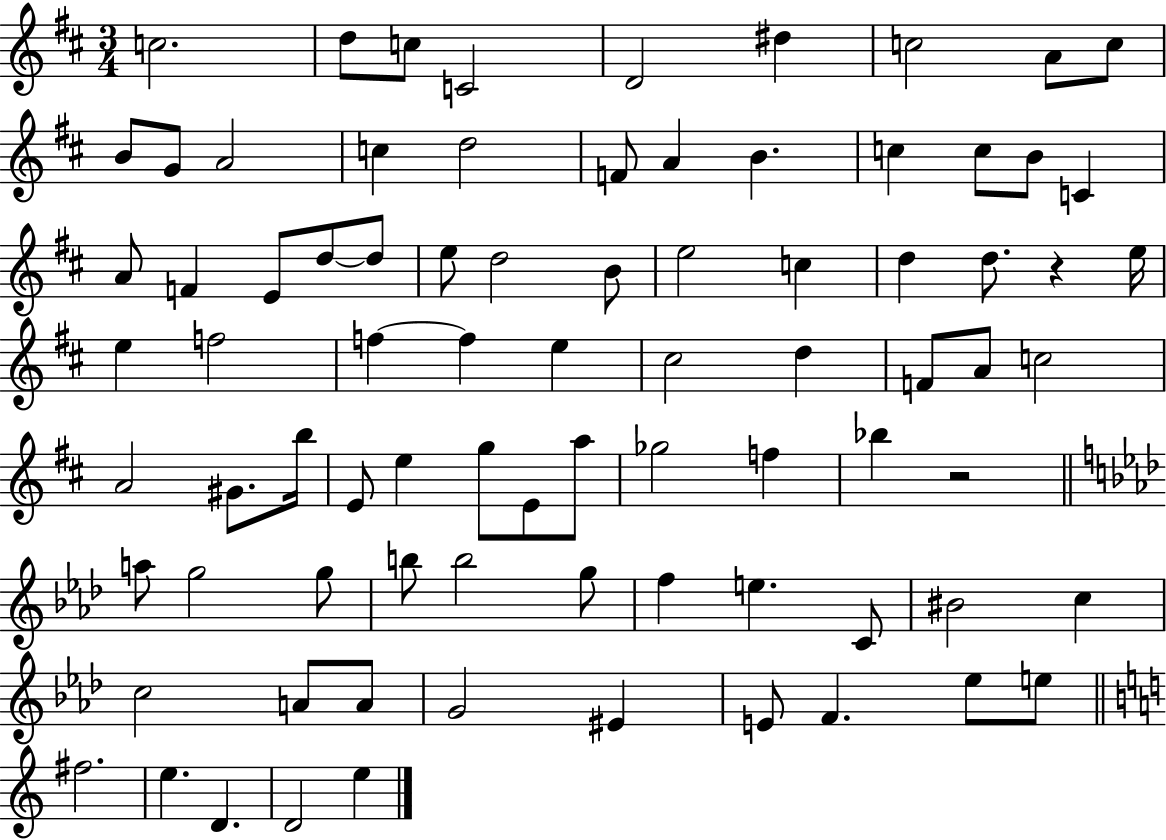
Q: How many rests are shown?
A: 2